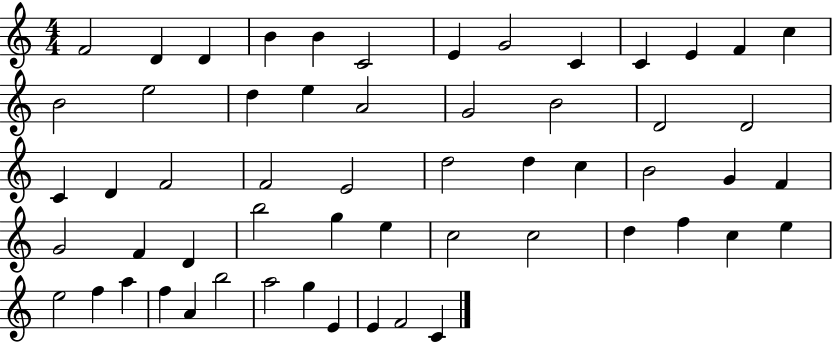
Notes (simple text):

F4/h D4/q D4/q B4/q B4/q C4/h E4/q G4/h C4/q C4/q E4/q F4/q C5/q B4/h E5/h D5/q E5/q A4/h G4/h B4/h D4/h D4/h C4/q D4/q F4/h F4/h E4/h D5/h D5/q C5/q B4/h G4/q F4/q G4/h F4/q D4/q B5/h G5/q E5/q C5/h C5/h D5/q F5/q C5/q E5/q E5/h F5/q A5/q F5/q A4/q B5/h A5/h G5/q E4/q E4/q F4/h C4/q